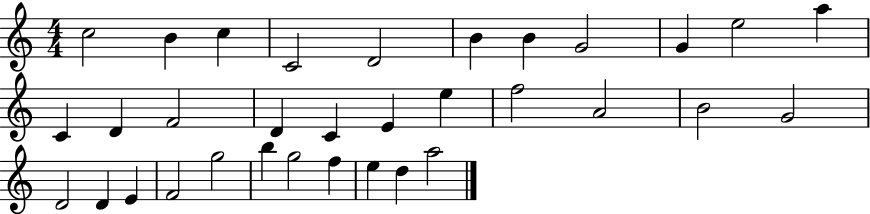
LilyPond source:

{
  \clef treble
  \numericTimeSignature
  \time 4/4
  \key c \major
  c''2 b'4 c''4 | c'2 d'2 | b'4 b'4 g'2 | g'4 e''2 a''4 | \break c'4 d'4 f'2 | d'4 c'4 e'4 e''4 | f''2 a'2 | b'2 g'2 | \break d'2 d'4 e'4 | f'2 g''2 | b''4 g''2 f''4 | e''4 d''4 a''2 | \break \bar "|."
}